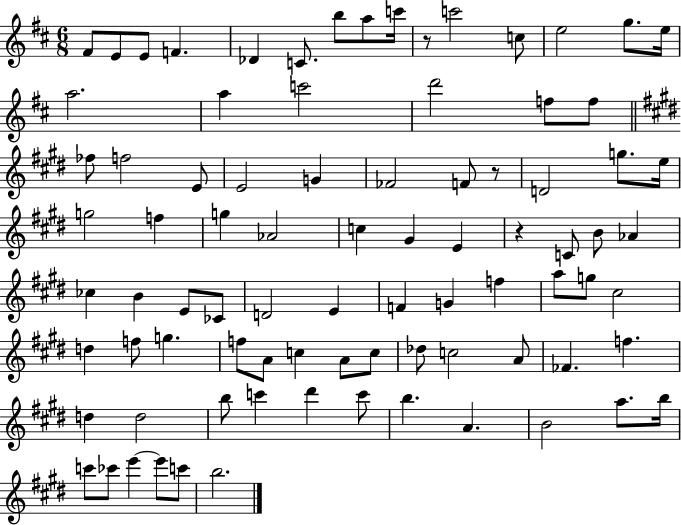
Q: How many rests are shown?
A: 3